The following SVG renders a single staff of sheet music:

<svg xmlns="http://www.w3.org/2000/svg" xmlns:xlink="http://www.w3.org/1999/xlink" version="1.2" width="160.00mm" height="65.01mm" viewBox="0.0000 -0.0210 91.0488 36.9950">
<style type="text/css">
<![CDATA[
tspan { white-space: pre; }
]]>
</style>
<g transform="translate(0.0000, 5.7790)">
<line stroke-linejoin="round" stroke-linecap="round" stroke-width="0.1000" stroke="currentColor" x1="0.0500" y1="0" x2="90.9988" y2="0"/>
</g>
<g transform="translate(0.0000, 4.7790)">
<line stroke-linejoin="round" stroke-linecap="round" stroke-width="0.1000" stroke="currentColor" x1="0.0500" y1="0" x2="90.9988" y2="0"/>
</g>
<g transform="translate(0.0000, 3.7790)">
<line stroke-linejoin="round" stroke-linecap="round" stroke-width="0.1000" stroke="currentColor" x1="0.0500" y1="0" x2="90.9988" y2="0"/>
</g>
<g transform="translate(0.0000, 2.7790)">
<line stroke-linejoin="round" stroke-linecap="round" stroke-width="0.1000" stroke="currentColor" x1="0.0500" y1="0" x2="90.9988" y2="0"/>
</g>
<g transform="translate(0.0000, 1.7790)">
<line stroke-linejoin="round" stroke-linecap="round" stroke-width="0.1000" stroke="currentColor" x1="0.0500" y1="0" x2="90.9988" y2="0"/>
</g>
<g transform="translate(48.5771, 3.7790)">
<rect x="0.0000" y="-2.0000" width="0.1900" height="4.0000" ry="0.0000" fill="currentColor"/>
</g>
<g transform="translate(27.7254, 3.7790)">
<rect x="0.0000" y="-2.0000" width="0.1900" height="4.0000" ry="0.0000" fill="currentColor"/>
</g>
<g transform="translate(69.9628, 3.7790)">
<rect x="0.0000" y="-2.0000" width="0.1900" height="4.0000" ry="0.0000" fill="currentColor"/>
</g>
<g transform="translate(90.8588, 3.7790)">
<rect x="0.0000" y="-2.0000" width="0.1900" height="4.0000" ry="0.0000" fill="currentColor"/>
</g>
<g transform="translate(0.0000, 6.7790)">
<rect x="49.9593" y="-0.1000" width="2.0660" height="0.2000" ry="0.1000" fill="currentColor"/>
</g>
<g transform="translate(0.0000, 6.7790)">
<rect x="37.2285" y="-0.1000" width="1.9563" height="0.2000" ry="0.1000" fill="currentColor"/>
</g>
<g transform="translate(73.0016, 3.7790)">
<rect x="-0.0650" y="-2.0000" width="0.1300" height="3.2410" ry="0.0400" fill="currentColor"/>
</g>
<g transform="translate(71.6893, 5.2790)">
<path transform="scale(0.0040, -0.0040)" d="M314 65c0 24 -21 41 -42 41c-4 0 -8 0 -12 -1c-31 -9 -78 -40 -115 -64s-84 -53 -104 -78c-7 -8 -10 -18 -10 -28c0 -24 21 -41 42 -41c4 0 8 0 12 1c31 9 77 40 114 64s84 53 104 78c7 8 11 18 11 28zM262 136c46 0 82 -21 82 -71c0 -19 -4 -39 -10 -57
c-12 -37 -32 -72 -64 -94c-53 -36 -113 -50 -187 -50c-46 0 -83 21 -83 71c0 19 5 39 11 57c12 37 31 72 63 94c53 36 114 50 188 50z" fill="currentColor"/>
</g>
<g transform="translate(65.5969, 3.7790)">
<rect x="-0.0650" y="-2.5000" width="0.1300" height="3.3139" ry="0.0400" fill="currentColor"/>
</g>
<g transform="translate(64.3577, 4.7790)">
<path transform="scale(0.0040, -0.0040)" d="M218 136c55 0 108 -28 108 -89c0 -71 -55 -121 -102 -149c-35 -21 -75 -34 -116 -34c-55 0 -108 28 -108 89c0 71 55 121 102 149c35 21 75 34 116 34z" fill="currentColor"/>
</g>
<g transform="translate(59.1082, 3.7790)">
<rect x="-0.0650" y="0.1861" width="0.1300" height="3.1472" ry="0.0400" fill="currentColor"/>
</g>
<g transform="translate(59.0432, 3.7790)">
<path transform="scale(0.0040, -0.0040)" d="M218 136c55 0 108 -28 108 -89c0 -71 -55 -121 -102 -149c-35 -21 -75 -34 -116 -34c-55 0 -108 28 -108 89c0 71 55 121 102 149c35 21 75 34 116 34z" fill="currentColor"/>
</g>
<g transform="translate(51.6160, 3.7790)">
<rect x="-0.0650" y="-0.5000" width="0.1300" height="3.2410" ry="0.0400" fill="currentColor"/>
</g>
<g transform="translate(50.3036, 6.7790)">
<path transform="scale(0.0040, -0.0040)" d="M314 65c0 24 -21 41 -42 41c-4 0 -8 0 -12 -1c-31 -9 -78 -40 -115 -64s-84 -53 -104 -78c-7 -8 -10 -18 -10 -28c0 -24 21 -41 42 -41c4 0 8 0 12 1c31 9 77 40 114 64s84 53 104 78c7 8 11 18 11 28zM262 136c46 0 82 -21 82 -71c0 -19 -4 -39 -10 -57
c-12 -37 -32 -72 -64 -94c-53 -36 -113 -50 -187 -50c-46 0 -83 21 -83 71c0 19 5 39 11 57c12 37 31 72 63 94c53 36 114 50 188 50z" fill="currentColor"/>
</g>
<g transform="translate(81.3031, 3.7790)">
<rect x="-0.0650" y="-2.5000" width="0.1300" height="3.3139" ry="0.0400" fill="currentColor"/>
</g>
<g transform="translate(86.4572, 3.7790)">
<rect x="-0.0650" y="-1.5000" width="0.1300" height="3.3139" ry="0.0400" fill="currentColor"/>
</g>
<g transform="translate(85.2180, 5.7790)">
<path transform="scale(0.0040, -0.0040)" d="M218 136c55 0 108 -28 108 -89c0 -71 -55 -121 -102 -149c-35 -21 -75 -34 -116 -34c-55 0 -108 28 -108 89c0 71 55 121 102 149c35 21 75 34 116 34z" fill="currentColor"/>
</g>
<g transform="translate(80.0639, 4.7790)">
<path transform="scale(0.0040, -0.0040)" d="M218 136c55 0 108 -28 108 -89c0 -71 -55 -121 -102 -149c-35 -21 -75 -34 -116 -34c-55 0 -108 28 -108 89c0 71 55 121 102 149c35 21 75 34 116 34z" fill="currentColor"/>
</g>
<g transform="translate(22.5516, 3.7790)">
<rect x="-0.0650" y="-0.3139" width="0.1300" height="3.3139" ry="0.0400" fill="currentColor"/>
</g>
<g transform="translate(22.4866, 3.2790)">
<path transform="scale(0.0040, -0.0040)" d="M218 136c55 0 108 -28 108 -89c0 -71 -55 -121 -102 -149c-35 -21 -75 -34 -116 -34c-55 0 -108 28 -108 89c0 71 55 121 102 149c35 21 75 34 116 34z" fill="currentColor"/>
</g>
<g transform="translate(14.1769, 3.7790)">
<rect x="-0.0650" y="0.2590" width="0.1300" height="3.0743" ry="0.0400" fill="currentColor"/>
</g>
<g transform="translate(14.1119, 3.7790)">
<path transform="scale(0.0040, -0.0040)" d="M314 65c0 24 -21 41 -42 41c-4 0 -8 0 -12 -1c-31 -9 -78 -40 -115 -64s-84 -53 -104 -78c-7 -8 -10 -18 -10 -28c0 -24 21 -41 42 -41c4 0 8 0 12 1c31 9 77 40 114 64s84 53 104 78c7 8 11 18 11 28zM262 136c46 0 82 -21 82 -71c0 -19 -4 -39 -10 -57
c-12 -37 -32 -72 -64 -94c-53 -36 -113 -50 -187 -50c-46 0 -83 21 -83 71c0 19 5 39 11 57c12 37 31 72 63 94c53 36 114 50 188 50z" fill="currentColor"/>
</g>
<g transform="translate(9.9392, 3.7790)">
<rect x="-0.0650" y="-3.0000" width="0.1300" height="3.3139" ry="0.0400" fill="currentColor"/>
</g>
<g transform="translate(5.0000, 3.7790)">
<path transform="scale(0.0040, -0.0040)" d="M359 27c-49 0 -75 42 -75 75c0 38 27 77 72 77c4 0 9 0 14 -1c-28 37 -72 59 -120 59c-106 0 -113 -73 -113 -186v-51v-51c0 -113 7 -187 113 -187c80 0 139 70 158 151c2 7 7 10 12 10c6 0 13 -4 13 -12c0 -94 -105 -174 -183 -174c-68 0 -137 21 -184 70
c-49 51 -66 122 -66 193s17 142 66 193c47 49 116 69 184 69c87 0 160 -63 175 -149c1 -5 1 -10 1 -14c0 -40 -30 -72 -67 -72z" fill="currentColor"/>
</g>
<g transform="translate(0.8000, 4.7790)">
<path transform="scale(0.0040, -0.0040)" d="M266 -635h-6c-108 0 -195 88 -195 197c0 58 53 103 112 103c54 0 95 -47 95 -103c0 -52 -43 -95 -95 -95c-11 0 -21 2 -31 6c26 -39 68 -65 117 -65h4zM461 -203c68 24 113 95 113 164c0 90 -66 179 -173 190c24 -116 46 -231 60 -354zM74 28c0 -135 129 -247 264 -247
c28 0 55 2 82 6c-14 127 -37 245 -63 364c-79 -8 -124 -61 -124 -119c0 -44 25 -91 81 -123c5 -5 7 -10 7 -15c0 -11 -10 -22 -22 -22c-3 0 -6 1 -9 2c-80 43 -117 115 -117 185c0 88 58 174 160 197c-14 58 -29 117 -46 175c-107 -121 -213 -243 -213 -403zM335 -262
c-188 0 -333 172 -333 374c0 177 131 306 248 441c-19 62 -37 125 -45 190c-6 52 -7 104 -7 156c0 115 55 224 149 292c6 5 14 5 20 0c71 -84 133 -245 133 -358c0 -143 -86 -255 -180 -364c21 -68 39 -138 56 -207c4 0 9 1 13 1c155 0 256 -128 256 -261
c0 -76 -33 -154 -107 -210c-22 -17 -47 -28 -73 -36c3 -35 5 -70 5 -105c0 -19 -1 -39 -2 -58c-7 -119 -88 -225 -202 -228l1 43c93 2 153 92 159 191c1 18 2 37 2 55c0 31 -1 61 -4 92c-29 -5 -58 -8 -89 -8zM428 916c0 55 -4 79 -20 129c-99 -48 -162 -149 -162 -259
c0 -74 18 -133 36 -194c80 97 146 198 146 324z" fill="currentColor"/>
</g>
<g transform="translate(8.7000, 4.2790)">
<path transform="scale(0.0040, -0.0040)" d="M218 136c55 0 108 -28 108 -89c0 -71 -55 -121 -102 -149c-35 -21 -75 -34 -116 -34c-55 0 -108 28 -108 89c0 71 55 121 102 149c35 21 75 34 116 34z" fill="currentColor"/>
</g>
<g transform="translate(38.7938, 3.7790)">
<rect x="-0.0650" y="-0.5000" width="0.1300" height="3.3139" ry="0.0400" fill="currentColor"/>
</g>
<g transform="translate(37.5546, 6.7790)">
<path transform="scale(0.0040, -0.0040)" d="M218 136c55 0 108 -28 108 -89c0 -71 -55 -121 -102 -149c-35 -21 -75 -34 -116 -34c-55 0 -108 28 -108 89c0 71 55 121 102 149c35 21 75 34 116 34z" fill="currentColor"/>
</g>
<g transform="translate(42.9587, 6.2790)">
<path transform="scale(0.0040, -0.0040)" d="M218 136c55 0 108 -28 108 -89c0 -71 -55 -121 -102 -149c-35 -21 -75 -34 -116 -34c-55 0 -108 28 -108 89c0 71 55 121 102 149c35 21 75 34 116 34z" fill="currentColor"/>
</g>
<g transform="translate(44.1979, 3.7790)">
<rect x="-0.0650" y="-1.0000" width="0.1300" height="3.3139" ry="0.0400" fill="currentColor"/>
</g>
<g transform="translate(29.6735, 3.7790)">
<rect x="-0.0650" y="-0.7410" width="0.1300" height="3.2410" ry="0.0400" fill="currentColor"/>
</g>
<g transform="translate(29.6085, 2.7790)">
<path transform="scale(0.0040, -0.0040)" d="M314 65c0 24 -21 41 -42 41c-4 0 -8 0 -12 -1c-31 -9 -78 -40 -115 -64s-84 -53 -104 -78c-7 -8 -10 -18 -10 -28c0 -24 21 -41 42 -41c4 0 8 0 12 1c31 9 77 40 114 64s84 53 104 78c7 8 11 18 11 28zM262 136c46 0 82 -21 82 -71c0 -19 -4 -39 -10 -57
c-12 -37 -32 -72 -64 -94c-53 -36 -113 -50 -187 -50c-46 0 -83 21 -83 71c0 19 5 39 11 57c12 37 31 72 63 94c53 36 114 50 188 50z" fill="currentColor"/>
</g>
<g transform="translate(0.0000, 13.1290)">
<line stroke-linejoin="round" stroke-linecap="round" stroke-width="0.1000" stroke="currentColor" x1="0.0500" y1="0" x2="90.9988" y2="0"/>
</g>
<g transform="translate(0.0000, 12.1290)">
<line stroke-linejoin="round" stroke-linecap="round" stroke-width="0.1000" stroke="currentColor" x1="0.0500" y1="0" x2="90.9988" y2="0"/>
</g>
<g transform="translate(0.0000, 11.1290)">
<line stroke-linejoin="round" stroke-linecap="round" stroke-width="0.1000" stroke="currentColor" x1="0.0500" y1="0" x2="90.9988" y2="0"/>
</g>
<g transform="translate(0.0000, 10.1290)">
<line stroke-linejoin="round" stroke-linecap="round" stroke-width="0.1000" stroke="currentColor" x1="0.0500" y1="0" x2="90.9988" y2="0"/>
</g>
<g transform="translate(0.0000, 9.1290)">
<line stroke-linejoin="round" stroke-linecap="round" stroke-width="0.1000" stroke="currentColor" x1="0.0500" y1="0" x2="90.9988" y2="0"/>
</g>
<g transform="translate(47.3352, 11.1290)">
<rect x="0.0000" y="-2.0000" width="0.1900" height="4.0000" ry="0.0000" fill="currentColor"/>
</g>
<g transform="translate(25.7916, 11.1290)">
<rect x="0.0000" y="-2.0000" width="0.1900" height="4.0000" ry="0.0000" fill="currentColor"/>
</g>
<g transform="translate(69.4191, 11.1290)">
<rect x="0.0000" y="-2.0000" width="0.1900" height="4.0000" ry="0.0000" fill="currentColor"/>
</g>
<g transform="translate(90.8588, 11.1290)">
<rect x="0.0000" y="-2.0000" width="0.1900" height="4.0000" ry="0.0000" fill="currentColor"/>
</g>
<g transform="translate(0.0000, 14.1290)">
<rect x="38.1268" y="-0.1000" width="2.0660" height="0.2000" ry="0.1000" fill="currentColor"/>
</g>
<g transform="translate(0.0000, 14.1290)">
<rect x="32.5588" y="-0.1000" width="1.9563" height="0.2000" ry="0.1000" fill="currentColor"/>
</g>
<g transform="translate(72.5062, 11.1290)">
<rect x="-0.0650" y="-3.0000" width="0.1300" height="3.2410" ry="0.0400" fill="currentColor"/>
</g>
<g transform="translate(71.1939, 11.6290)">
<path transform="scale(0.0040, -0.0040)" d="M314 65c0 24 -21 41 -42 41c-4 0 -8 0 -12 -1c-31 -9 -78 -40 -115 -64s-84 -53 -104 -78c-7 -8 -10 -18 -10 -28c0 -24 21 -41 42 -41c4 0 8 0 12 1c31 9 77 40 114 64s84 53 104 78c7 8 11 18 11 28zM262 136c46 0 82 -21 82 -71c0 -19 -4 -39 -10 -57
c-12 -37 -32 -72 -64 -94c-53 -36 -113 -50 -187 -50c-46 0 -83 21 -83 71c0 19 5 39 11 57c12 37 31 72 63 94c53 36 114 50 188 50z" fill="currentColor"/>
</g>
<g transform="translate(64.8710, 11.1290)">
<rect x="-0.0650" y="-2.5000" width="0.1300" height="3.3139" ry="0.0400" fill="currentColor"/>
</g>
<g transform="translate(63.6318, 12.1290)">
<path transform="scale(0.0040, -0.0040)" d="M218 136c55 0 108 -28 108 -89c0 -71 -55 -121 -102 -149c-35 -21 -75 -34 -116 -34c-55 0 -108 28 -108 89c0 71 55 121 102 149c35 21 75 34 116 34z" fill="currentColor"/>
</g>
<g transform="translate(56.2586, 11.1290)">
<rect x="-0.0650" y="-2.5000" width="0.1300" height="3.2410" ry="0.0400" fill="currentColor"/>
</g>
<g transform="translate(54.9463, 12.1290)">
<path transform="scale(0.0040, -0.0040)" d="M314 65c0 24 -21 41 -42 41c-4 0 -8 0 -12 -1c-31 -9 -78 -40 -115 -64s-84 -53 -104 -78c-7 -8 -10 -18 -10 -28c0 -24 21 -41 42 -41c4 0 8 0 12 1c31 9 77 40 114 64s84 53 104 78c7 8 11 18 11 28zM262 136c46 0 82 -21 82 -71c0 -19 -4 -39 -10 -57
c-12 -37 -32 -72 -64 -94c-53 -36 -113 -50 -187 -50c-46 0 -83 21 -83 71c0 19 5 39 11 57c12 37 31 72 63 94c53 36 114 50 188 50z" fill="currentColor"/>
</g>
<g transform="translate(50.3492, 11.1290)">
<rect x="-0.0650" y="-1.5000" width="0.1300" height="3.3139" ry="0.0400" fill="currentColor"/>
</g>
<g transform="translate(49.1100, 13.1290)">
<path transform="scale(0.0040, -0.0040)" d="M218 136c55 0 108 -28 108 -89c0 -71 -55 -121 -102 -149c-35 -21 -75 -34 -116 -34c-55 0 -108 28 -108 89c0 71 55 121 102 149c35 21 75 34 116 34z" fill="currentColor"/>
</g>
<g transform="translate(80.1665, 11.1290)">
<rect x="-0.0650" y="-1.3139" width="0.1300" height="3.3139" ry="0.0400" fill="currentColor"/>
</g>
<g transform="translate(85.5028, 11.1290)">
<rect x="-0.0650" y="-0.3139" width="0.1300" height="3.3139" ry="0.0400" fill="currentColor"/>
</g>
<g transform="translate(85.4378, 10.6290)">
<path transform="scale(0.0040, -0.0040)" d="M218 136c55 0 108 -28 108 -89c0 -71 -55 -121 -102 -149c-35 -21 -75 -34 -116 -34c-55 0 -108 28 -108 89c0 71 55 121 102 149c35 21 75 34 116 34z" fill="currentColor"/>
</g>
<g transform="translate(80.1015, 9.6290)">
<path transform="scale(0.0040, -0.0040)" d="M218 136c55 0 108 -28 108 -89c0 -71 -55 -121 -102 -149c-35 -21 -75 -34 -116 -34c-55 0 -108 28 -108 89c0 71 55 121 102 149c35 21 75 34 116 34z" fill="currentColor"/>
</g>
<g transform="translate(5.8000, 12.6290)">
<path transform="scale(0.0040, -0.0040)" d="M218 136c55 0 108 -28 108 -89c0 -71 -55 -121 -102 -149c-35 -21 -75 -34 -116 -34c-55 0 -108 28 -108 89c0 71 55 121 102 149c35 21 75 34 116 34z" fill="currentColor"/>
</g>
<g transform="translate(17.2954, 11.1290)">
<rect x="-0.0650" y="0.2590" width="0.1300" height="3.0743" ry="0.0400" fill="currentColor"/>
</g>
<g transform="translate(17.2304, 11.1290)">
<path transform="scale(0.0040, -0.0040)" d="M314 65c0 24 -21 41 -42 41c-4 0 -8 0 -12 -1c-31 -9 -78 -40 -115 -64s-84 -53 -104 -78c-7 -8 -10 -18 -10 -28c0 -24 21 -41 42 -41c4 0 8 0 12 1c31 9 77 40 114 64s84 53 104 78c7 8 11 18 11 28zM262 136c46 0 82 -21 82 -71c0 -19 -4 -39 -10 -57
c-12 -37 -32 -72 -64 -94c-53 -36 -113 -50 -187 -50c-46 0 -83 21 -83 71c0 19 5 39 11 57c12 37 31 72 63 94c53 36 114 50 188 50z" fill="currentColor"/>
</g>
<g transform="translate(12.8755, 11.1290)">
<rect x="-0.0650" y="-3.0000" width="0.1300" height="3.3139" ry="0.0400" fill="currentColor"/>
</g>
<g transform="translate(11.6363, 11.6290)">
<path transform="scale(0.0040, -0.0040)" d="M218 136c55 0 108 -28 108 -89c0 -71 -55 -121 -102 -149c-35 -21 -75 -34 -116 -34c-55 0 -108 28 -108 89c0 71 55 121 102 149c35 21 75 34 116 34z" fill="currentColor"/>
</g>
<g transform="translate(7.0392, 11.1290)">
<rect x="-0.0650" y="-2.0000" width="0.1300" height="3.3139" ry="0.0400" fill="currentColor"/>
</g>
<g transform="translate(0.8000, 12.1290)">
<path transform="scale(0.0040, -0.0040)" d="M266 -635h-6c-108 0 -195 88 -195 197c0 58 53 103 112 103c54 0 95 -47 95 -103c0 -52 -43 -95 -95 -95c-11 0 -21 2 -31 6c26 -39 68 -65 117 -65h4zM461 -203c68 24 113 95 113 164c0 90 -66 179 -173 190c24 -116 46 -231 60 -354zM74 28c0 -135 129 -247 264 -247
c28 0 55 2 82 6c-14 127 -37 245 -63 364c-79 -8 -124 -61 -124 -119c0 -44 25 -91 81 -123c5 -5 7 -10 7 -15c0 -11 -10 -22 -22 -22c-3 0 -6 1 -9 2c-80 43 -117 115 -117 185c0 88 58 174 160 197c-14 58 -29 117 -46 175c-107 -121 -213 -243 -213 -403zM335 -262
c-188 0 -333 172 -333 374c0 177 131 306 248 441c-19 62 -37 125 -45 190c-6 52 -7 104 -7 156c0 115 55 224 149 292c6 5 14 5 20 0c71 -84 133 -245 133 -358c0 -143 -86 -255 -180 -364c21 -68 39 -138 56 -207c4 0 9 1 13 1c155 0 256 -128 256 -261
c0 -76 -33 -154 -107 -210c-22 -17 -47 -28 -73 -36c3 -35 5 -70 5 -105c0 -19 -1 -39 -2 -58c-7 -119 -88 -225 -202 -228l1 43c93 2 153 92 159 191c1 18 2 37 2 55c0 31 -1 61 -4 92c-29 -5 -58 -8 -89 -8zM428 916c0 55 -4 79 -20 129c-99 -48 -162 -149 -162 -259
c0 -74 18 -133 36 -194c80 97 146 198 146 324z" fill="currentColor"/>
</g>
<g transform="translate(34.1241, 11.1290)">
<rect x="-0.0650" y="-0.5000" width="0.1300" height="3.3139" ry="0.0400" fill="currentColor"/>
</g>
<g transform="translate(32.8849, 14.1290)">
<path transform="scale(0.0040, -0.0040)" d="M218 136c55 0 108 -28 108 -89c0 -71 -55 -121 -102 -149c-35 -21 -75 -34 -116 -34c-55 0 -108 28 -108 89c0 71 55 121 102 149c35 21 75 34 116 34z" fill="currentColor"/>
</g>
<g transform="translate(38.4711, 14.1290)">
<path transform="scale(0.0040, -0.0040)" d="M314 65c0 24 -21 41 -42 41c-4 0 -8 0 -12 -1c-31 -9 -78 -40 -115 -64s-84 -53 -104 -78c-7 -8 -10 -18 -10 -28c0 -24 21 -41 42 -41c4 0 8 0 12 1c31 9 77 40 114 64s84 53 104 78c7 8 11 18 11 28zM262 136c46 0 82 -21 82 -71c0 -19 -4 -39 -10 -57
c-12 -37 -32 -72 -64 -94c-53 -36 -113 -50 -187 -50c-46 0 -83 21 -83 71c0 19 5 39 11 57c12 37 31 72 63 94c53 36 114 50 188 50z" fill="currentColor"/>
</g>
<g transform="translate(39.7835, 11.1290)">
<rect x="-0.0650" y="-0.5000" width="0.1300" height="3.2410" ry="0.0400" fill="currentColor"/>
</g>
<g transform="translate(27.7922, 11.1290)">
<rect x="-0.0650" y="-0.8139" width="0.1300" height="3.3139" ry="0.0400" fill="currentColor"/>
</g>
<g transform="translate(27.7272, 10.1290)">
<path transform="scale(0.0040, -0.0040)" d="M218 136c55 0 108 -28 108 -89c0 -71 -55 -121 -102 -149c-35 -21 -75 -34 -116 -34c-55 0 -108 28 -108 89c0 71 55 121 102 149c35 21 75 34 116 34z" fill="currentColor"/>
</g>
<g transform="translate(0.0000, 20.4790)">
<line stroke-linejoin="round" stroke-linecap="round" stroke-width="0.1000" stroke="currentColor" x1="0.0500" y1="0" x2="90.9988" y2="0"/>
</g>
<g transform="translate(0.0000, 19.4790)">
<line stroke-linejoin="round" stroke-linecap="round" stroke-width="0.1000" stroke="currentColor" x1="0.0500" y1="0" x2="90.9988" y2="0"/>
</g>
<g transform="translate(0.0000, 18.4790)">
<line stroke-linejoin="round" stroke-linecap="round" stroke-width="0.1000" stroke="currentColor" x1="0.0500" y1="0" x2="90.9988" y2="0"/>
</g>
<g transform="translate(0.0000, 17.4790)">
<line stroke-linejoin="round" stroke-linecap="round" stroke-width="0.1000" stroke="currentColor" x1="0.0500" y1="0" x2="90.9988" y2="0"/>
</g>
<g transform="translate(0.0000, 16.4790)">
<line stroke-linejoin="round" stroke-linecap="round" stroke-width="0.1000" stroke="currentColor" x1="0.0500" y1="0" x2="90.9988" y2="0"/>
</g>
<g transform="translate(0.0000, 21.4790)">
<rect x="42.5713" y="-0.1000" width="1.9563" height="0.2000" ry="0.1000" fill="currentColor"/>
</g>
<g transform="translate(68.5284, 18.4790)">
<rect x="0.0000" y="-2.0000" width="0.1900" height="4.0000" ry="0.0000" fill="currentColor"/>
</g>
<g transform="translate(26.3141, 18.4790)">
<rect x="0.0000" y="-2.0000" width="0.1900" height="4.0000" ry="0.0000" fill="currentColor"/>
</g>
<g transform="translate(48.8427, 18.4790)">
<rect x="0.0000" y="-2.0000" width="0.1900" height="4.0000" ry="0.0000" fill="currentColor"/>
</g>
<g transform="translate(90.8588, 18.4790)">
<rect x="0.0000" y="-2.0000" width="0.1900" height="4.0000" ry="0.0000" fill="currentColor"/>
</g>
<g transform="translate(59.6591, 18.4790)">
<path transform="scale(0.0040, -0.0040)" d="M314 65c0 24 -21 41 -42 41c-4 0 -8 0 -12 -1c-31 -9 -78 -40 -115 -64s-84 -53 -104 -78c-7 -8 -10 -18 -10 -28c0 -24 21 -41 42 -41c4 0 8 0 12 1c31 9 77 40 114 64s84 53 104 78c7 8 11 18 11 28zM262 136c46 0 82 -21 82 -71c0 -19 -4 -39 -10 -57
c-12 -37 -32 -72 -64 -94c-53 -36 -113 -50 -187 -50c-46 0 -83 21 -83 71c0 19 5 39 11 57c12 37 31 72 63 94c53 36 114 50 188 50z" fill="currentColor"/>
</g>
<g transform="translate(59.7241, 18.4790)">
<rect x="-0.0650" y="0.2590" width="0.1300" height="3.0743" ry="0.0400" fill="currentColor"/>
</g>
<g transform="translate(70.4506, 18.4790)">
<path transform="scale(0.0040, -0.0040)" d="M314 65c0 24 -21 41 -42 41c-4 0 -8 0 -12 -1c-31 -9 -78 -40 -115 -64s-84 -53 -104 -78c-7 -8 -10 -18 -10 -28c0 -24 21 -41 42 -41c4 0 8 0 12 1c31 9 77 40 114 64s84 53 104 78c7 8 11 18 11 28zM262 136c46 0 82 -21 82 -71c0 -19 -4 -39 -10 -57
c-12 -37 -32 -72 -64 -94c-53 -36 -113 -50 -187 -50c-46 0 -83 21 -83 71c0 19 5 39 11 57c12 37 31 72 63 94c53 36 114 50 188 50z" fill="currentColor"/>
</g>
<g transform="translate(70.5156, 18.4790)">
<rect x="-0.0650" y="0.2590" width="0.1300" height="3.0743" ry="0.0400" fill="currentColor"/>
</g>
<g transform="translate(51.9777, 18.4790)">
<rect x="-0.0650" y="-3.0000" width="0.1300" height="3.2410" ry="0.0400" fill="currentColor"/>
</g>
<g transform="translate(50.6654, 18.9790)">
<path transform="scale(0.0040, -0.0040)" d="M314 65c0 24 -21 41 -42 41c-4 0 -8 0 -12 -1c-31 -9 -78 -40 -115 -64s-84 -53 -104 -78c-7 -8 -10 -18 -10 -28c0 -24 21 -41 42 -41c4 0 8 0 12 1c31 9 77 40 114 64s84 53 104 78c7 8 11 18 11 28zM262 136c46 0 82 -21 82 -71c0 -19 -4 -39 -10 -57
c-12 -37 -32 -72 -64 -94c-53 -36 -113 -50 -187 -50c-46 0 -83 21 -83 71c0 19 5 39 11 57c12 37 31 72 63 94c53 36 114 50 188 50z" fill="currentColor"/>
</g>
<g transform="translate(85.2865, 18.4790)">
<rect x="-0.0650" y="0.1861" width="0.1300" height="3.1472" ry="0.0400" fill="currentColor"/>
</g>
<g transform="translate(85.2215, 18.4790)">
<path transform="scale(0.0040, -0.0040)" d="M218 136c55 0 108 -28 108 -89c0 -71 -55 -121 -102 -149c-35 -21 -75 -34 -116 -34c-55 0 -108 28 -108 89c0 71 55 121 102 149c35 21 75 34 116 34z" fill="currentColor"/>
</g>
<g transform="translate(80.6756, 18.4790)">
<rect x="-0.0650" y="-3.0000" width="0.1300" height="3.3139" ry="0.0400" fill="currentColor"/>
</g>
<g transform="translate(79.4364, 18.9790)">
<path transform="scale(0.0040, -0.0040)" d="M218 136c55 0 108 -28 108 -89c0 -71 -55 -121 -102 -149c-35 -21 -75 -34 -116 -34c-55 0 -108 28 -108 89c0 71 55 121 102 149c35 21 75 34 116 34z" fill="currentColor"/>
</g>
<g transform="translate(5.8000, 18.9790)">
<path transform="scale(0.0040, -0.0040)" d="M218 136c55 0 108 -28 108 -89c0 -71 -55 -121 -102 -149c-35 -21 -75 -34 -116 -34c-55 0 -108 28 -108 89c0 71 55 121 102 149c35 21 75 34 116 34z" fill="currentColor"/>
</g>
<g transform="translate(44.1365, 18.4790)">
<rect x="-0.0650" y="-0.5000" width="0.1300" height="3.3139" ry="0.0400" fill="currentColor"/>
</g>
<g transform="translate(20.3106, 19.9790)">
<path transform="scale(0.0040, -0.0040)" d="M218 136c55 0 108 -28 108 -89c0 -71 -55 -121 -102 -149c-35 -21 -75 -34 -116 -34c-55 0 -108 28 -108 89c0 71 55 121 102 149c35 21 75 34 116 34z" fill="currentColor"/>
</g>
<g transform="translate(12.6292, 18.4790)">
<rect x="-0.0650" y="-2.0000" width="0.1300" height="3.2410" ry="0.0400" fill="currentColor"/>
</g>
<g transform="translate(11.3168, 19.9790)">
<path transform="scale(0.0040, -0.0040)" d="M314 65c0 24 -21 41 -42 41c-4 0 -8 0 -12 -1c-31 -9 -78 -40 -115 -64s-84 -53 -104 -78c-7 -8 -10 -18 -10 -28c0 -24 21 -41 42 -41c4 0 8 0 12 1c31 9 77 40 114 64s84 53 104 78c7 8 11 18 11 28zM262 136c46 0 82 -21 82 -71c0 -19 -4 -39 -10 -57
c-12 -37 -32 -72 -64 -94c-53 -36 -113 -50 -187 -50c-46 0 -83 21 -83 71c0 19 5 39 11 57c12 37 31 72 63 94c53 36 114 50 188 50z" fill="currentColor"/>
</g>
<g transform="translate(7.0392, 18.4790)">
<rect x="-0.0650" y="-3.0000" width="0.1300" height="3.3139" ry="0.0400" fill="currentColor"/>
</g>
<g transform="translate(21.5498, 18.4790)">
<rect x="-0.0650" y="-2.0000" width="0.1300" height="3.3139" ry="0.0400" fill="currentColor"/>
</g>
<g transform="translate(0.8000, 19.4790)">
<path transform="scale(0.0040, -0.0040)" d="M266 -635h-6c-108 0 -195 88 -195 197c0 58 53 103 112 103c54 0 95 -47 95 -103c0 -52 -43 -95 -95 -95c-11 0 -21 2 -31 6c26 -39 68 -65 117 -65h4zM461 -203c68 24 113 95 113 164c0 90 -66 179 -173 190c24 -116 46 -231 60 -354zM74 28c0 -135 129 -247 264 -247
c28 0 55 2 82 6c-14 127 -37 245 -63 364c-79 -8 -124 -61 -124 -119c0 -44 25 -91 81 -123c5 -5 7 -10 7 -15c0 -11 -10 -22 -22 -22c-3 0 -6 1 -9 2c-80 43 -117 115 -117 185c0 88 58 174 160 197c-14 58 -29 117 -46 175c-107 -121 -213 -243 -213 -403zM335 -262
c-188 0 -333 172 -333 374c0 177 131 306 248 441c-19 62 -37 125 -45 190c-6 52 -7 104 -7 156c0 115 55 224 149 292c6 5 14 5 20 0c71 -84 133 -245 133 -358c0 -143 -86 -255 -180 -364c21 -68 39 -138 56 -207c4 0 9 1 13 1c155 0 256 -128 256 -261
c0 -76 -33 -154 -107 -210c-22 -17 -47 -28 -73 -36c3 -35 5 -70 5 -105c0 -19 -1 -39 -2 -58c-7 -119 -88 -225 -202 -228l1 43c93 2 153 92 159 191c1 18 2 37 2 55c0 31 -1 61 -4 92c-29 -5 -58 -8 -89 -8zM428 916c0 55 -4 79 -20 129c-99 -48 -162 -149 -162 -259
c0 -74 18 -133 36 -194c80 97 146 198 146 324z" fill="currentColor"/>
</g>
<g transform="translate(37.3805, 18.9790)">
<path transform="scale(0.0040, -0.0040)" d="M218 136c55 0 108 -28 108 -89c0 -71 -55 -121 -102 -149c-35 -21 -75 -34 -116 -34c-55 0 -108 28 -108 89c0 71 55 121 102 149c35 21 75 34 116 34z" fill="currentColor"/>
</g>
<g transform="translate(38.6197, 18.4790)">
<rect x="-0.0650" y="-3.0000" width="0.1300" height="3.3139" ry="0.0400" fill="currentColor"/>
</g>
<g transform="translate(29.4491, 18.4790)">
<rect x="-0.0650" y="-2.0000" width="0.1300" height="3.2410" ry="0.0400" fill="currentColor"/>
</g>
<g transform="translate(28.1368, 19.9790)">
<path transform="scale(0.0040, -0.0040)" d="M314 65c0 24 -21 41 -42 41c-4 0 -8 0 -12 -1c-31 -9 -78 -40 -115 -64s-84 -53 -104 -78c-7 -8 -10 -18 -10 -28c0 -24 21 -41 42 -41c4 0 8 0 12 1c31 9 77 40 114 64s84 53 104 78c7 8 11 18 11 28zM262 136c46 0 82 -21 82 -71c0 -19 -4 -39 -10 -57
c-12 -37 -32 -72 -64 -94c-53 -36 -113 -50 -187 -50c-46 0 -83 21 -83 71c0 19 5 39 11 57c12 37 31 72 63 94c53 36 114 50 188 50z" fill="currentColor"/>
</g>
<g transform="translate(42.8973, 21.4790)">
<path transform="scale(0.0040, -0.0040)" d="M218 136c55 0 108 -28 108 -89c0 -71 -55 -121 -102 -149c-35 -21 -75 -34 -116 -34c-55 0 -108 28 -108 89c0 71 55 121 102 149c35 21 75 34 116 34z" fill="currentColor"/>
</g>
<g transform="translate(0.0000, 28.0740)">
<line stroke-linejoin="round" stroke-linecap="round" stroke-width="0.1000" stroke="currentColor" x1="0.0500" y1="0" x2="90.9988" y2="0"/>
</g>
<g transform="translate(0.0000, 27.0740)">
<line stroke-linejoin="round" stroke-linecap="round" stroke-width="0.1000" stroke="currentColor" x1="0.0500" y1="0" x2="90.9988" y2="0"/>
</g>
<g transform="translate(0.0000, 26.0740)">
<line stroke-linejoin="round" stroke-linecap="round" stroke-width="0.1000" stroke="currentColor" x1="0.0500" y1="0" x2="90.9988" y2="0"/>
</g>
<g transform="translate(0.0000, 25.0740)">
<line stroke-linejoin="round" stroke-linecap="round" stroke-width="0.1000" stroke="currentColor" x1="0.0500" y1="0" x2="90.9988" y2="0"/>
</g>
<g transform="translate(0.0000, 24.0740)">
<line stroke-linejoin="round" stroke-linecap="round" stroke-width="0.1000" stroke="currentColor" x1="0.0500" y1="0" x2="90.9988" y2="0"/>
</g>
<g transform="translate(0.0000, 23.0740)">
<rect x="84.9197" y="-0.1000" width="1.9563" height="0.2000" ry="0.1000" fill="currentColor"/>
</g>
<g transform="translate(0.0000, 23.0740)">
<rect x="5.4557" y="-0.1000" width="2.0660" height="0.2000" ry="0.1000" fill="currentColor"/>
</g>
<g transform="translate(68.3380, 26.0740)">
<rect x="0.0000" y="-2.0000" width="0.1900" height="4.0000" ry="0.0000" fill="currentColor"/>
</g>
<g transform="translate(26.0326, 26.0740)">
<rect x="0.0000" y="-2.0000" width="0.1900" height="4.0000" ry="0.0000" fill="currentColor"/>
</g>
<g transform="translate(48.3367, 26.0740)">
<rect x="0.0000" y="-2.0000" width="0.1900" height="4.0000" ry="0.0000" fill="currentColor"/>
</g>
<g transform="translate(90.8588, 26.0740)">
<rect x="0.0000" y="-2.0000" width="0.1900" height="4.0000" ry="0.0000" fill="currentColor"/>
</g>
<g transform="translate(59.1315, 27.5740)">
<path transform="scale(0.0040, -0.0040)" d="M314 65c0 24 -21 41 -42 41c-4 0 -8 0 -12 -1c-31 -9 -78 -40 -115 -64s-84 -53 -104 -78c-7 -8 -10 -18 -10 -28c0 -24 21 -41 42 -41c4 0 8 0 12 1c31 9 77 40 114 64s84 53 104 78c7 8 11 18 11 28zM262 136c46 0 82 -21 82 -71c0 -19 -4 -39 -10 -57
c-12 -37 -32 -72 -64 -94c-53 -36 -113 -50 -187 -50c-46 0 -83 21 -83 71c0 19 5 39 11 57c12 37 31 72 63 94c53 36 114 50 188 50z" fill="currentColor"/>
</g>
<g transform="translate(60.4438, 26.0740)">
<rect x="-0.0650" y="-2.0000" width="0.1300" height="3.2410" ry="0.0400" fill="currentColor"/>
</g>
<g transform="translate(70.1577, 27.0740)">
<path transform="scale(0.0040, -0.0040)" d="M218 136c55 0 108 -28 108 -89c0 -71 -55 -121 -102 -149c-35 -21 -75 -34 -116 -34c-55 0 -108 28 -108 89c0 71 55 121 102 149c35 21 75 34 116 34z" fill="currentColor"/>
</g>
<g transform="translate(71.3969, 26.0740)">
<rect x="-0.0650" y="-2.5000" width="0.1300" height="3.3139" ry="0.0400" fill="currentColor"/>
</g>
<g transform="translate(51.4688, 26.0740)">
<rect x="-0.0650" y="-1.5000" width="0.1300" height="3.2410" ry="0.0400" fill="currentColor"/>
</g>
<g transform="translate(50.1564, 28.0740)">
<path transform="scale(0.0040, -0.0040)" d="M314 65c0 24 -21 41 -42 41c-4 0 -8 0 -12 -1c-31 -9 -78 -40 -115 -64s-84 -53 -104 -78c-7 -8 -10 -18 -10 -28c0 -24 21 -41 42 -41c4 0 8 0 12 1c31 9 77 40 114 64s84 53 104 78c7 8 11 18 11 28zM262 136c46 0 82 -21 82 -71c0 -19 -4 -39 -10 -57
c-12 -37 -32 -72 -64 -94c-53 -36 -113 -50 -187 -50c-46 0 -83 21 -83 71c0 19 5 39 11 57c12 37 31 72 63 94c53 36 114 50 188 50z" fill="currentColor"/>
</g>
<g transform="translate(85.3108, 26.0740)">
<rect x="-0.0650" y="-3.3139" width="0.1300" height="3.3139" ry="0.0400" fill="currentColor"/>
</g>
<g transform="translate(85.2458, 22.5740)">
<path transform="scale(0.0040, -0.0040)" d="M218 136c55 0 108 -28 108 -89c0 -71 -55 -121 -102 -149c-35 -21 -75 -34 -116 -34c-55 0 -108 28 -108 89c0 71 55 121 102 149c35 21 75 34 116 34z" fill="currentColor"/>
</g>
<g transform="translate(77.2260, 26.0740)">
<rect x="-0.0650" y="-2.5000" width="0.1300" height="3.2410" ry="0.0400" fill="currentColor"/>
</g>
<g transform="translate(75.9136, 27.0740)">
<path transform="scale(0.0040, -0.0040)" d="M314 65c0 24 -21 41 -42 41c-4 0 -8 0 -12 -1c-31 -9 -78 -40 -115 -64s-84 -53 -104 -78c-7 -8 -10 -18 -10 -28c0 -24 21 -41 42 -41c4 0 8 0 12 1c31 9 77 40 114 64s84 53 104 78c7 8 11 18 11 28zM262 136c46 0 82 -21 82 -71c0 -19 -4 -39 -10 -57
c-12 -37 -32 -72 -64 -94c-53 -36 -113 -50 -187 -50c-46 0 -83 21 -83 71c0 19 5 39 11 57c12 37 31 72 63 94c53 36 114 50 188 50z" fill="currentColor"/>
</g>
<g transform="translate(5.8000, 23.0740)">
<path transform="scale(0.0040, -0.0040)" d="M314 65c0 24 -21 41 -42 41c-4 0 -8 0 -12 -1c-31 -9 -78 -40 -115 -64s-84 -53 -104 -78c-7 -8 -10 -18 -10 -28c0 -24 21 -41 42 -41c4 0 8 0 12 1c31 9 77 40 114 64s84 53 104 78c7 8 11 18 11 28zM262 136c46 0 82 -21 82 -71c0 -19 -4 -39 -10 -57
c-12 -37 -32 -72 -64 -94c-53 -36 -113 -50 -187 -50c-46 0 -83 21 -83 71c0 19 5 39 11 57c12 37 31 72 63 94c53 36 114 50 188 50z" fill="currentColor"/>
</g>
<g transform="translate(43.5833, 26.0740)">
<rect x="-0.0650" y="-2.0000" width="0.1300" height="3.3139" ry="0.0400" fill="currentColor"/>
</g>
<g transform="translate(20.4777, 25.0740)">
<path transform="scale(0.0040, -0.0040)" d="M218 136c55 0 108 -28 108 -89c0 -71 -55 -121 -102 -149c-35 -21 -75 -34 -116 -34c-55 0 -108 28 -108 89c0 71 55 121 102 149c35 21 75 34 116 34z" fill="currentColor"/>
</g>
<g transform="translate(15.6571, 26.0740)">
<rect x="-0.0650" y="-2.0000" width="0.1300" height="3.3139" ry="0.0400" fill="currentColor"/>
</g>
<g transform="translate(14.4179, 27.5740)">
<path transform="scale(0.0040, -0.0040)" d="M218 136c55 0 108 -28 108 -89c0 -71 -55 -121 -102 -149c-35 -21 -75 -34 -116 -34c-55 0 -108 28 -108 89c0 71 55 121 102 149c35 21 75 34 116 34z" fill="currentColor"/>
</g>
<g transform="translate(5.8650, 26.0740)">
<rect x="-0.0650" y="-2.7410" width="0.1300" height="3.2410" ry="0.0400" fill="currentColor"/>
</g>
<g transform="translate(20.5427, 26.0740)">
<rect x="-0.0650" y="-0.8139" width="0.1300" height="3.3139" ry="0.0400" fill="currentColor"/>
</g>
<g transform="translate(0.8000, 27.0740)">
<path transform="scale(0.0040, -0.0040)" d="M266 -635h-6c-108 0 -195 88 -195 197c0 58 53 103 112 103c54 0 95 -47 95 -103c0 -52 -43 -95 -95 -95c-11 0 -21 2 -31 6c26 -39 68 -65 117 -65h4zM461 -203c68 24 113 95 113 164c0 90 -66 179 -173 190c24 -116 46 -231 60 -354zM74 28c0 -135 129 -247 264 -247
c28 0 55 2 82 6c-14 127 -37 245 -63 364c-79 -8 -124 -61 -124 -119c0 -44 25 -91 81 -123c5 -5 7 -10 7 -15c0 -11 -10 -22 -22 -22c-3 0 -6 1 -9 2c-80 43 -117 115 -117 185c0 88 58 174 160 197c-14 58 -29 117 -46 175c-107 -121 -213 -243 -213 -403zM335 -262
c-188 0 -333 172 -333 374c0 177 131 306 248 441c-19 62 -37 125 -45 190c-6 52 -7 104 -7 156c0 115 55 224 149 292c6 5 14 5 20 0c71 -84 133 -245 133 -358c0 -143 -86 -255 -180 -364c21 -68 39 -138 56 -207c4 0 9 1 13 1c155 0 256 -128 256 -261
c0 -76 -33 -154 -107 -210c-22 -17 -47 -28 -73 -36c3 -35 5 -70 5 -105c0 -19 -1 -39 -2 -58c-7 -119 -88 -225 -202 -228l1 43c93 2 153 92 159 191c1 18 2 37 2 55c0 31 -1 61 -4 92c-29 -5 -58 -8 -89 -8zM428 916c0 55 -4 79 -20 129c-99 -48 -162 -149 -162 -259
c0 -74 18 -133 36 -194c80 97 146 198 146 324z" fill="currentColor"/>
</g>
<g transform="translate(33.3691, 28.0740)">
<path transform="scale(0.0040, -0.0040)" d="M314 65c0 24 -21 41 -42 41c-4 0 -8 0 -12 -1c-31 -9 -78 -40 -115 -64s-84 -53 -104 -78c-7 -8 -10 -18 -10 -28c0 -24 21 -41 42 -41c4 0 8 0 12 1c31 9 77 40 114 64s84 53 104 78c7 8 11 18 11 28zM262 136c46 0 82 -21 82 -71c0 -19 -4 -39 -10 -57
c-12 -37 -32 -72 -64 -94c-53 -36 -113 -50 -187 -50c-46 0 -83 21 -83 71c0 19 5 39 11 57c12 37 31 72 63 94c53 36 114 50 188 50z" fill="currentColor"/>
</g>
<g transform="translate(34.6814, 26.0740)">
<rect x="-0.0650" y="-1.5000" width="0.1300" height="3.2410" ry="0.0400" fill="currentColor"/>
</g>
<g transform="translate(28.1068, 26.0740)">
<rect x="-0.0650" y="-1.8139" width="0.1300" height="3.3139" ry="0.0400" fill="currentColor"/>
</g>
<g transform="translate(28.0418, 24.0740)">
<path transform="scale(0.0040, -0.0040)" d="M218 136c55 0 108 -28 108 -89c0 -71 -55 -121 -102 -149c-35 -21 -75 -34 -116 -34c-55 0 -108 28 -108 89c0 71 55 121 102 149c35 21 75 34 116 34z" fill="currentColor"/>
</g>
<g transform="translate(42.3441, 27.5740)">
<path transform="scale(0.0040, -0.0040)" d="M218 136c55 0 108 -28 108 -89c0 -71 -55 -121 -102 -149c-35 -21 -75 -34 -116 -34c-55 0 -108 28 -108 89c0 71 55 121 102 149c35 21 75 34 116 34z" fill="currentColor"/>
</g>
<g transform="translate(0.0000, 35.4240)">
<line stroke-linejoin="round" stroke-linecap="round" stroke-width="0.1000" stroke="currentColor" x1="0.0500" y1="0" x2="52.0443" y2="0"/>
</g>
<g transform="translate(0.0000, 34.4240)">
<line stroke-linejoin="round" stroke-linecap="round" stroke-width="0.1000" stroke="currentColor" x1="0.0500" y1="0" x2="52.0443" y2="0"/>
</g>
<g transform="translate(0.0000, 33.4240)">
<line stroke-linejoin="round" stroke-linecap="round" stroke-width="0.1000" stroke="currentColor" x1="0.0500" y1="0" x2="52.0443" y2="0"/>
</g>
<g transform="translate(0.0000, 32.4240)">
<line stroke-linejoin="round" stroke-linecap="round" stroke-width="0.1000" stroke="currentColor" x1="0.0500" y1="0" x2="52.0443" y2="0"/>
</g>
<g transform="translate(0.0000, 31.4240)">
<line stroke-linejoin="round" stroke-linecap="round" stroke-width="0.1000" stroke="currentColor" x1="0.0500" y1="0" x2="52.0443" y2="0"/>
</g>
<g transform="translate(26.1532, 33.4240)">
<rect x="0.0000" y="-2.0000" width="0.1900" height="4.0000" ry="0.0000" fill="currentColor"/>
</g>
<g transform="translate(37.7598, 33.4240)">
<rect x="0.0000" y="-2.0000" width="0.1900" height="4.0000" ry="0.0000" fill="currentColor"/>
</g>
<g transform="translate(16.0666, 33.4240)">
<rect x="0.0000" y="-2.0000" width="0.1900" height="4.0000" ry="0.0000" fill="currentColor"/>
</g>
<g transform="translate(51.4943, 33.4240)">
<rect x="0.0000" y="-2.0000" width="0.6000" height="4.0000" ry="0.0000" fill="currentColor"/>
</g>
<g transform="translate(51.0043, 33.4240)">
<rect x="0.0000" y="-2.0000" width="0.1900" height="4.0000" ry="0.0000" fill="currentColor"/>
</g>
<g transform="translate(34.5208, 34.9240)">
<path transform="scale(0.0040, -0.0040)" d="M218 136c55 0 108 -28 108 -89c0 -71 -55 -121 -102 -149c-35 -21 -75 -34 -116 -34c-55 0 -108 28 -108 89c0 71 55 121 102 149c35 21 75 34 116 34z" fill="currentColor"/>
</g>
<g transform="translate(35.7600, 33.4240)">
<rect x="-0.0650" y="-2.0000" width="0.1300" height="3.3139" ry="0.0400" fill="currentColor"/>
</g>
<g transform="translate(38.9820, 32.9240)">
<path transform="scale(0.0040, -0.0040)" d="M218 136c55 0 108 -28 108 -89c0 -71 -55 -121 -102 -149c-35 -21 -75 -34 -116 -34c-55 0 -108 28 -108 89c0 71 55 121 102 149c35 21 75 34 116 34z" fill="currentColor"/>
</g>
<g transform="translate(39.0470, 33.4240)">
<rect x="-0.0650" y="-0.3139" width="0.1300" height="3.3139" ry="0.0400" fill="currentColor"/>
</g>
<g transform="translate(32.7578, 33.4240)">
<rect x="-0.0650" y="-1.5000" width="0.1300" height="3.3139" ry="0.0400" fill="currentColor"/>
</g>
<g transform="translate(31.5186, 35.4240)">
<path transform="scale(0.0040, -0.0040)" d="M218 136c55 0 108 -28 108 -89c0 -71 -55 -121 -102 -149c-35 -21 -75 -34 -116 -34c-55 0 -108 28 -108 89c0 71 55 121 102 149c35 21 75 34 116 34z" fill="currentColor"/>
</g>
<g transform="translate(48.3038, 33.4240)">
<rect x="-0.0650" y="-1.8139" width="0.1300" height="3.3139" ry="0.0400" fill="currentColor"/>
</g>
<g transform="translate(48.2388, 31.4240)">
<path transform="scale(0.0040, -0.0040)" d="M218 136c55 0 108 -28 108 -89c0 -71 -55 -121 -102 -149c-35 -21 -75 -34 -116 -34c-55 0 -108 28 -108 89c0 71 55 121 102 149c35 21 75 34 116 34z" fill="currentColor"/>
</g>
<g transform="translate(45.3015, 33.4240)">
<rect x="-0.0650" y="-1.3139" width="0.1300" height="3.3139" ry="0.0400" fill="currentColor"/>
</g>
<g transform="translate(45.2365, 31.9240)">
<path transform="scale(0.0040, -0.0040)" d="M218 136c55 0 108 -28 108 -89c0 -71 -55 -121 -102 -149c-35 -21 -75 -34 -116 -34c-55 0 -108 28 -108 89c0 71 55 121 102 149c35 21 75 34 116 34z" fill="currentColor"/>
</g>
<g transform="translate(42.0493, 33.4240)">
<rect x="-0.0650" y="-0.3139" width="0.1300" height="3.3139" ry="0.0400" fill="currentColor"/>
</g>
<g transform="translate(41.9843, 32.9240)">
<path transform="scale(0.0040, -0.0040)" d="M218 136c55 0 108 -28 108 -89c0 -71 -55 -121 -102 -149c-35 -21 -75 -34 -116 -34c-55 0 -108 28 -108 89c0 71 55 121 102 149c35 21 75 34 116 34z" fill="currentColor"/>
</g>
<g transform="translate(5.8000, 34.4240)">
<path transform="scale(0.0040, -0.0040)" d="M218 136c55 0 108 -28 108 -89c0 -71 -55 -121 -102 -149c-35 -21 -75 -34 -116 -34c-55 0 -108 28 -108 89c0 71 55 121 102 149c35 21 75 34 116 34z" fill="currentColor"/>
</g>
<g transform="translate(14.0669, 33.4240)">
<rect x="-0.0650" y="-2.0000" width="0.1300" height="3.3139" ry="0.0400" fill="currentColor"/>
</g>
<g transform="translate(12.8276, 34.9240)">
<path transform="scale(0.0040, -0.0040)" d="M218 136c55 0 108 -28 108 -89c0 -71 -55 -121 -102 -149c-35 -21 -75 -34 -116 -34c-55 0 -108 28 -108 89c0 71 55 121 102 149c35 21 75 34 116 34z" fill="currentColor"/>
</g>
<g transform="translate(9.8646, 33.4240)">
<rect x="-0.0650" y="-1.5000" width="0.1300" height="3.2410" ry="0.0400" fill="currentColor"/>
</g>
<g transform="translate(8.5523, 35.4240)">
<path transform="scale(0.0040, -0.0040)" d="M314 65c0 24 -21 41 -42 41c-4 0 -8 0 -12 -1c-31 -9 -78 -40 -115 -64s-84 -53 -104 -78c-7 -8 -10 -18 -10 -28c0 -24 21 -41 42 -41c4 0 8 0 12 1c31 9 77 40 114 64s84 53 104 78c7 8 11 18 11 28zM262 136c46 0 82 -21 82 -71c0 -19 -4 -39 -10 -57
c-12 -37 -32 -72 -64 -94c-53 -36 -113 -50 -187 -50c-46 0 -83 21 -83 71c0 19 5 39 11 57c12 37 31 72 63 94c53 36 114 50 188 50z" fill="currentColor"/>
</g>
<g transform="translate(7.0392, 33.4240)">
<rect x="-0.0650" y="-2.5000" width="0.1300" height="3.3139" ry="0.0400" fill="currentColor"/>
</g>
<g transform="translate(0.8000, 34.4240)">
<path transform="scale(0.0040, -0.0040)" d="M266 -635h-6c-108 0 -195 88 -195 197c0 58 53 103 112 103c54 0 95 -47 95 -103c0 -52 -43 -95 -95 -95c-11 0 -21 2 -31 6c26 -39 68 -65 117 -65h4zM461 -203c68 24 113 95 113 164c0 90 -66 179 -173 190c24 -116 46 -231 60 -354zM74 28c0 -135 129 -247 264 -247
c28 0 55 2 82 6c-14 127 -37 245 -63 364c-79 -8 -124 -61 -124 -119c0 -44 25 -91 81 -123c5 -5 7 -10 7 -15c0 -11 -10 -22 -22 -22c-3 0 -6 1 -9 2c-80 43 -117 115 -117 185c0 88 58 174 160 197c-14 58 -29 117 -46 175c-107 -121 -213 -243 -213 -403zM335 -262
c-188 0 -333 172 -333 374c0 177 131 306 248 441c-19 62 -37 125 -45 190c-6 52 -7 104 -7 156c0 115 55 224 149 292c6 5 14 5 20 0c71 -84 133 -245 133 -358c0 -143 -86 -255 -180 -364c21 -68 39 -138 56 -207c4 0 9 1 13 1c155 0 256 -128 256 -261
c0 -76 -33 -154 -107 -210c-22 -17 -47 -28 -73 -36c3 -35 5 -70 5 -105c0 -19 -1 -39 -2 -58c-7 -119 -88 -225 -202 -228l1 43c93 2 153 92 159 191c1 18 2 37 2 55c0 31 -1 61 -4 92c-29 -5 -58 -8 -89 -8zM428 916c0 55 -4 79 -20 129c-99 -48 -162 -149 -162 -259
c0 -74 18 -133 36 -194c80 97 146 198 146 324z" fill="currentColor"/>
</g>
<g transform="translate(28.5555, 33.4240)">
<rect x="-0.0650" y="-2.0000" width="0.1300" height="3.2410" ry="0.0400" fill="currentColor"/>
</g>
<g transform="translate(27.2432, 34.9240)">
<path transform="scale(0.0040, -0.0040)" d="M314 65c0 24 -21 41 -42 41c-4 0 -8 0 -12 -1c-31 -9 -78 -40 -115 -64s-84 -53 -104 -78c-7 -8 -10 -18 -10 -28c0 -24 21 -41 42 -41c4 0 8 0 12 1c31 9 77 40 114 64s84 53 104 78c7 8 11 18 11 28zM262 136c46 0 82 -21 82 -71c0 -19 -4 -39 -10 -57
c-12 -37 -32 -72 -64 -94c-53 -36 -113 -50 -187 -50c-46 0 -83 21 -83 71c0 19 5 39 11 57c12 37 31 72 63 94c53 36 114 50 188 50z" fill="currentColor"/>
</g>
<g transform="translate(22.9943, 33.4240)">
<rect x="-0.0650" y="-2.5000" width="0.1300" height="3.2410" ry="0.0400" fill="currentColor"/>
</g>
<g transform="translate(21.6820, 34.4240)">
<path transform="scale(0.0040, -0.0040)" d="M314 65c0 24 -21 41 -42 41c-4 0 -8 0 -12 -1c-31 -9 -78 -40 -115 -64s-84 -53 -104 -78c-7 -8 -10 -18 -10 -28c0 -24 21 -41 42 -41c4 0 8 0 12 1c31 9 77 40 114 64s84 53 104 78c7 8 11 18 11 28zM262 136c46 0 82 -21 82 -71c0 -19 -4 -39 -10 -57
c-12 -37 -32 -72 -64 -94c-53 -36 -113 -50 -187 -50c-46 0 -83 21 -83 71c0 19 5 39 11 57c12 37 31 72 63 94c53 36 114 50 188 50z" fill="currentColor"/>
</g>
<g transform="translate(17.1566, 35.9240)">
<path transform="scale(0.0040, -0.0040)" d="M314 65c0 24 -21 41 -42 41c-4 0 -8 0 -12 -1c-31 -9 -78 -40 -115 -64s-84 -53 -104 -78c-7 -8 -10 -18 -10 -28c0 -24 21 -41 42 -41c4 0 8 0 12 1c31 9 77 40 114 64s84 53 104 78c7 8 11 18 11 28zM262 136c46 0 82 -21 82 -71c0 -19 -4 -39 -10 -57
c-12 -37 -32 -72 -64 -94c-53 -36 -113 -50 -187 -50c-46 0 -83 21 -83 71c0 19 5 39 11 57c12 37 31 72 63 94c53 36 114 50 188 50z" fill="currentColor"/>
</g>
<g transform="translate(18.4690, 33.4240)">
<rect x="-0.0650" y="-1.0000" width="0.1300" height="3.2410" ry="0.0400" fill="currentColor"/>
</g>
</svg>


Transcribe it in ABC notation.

X:1
T:
M:C
L:1/8
K:C
A2 B4 c2 | d4 C2 D2 | C4 B2 G2 | F4 G2 E2 |
F2 A2 B4 | d2 C2 C4 | E2 G4 G2 | A4 e2 c2 |
A2 F4 F2 | F4 A2 C2 | A4 B4 | B4 A2 B2 |
a4 F2 d2 | f2 E4 F2 | E4 F4 | G2 G4 b2 |
G2 E4 F2 | D4 G4 | F4 E2 F2 | c2 c2 e2 f2 |]